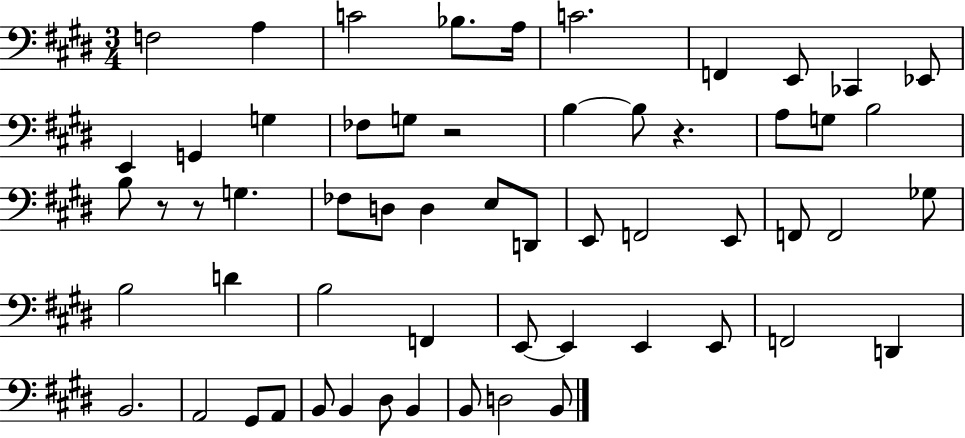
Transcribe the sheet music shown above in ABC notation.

X:1
T:
M:3/4
L:1/8
K:E clef=bass
=F,4 A,2 | =C4 _B,3/2 A,/2 | =C6 | =F,,2 E,, _C,,2 _E,, |
E,,2 =G,,2 =G,2 | _F, =G, z4 | B,2- B, z3 | A, =G, B,4 |
B, z z =G,3 | _F, =D, =D,2 E, =D,, | E,, =F,,4 E,, | =F,, =F,,4 _G, |
B,4 =D2 | B,4 =F,,2 | E,,- E,,2 E,,2 E,, | =F,,4 =D,,2 |
B,,6 | A,,4 G,, A,, | B,, B,,2 D, B,,2 | B,, =D,4 B,, |]